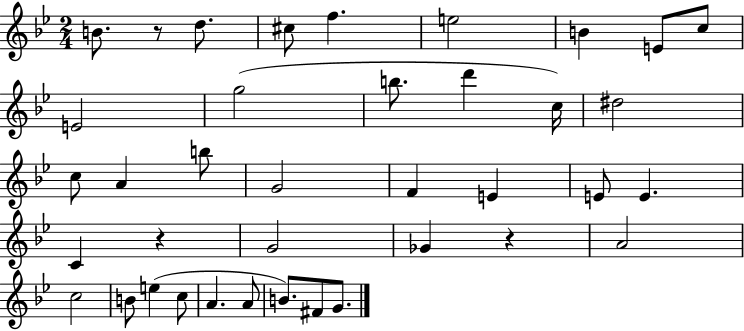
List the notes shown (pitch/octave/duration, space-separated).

B4/e. R/e D5/e. C#5/e F5/q. E5/h B4/q E4/e C5/e E4/h G5/h B5/e. D6/q C5/s D#5/h C5/e A4/q B5/e G4/h F4/q E4/q E4/e E4/q. C4/q R/q G4/h Gb4/q R/q A4/h C5/h B4/e E5/q C5/e A4/q. A4/e B4/e. F#4/e G4/e.